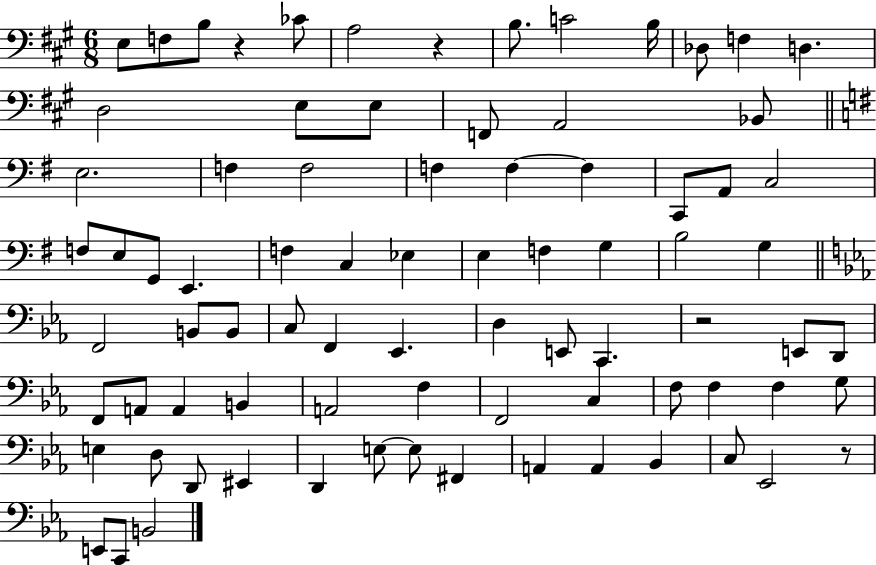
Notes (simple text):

E3/e F3/e B3/e R/q Cb4/e A3/h R/q B3/e. C4/h B3/s Db3/e F3/q D3/q. D3/h E3/e E3/e F2/e A2/h Bb2/e E3/h. F3/q F3/h F3/q F3/q F3/q C2/e A2/e C3/h F3/e E3/e G2/e E2/q. F3/q C3/q Eb3/q E3/q F3/q G3/q B3/h G3/q F2/h B2/e B2/e C3/e F2/q Eb2/q. D3/q E2/e C2/q. R/h E2/e D2/e F2/e A2/e A2/q B2/q A2/h F3/q F2/h C3/q F3/e F3/q F3/q G3/e E3/q D3/e D2/e E#2/q D2/q E3/e E3/e F#2/q A2/q A2/q Bb2/q C3/e Eb2/h R/e E2/e C2/e B2/h